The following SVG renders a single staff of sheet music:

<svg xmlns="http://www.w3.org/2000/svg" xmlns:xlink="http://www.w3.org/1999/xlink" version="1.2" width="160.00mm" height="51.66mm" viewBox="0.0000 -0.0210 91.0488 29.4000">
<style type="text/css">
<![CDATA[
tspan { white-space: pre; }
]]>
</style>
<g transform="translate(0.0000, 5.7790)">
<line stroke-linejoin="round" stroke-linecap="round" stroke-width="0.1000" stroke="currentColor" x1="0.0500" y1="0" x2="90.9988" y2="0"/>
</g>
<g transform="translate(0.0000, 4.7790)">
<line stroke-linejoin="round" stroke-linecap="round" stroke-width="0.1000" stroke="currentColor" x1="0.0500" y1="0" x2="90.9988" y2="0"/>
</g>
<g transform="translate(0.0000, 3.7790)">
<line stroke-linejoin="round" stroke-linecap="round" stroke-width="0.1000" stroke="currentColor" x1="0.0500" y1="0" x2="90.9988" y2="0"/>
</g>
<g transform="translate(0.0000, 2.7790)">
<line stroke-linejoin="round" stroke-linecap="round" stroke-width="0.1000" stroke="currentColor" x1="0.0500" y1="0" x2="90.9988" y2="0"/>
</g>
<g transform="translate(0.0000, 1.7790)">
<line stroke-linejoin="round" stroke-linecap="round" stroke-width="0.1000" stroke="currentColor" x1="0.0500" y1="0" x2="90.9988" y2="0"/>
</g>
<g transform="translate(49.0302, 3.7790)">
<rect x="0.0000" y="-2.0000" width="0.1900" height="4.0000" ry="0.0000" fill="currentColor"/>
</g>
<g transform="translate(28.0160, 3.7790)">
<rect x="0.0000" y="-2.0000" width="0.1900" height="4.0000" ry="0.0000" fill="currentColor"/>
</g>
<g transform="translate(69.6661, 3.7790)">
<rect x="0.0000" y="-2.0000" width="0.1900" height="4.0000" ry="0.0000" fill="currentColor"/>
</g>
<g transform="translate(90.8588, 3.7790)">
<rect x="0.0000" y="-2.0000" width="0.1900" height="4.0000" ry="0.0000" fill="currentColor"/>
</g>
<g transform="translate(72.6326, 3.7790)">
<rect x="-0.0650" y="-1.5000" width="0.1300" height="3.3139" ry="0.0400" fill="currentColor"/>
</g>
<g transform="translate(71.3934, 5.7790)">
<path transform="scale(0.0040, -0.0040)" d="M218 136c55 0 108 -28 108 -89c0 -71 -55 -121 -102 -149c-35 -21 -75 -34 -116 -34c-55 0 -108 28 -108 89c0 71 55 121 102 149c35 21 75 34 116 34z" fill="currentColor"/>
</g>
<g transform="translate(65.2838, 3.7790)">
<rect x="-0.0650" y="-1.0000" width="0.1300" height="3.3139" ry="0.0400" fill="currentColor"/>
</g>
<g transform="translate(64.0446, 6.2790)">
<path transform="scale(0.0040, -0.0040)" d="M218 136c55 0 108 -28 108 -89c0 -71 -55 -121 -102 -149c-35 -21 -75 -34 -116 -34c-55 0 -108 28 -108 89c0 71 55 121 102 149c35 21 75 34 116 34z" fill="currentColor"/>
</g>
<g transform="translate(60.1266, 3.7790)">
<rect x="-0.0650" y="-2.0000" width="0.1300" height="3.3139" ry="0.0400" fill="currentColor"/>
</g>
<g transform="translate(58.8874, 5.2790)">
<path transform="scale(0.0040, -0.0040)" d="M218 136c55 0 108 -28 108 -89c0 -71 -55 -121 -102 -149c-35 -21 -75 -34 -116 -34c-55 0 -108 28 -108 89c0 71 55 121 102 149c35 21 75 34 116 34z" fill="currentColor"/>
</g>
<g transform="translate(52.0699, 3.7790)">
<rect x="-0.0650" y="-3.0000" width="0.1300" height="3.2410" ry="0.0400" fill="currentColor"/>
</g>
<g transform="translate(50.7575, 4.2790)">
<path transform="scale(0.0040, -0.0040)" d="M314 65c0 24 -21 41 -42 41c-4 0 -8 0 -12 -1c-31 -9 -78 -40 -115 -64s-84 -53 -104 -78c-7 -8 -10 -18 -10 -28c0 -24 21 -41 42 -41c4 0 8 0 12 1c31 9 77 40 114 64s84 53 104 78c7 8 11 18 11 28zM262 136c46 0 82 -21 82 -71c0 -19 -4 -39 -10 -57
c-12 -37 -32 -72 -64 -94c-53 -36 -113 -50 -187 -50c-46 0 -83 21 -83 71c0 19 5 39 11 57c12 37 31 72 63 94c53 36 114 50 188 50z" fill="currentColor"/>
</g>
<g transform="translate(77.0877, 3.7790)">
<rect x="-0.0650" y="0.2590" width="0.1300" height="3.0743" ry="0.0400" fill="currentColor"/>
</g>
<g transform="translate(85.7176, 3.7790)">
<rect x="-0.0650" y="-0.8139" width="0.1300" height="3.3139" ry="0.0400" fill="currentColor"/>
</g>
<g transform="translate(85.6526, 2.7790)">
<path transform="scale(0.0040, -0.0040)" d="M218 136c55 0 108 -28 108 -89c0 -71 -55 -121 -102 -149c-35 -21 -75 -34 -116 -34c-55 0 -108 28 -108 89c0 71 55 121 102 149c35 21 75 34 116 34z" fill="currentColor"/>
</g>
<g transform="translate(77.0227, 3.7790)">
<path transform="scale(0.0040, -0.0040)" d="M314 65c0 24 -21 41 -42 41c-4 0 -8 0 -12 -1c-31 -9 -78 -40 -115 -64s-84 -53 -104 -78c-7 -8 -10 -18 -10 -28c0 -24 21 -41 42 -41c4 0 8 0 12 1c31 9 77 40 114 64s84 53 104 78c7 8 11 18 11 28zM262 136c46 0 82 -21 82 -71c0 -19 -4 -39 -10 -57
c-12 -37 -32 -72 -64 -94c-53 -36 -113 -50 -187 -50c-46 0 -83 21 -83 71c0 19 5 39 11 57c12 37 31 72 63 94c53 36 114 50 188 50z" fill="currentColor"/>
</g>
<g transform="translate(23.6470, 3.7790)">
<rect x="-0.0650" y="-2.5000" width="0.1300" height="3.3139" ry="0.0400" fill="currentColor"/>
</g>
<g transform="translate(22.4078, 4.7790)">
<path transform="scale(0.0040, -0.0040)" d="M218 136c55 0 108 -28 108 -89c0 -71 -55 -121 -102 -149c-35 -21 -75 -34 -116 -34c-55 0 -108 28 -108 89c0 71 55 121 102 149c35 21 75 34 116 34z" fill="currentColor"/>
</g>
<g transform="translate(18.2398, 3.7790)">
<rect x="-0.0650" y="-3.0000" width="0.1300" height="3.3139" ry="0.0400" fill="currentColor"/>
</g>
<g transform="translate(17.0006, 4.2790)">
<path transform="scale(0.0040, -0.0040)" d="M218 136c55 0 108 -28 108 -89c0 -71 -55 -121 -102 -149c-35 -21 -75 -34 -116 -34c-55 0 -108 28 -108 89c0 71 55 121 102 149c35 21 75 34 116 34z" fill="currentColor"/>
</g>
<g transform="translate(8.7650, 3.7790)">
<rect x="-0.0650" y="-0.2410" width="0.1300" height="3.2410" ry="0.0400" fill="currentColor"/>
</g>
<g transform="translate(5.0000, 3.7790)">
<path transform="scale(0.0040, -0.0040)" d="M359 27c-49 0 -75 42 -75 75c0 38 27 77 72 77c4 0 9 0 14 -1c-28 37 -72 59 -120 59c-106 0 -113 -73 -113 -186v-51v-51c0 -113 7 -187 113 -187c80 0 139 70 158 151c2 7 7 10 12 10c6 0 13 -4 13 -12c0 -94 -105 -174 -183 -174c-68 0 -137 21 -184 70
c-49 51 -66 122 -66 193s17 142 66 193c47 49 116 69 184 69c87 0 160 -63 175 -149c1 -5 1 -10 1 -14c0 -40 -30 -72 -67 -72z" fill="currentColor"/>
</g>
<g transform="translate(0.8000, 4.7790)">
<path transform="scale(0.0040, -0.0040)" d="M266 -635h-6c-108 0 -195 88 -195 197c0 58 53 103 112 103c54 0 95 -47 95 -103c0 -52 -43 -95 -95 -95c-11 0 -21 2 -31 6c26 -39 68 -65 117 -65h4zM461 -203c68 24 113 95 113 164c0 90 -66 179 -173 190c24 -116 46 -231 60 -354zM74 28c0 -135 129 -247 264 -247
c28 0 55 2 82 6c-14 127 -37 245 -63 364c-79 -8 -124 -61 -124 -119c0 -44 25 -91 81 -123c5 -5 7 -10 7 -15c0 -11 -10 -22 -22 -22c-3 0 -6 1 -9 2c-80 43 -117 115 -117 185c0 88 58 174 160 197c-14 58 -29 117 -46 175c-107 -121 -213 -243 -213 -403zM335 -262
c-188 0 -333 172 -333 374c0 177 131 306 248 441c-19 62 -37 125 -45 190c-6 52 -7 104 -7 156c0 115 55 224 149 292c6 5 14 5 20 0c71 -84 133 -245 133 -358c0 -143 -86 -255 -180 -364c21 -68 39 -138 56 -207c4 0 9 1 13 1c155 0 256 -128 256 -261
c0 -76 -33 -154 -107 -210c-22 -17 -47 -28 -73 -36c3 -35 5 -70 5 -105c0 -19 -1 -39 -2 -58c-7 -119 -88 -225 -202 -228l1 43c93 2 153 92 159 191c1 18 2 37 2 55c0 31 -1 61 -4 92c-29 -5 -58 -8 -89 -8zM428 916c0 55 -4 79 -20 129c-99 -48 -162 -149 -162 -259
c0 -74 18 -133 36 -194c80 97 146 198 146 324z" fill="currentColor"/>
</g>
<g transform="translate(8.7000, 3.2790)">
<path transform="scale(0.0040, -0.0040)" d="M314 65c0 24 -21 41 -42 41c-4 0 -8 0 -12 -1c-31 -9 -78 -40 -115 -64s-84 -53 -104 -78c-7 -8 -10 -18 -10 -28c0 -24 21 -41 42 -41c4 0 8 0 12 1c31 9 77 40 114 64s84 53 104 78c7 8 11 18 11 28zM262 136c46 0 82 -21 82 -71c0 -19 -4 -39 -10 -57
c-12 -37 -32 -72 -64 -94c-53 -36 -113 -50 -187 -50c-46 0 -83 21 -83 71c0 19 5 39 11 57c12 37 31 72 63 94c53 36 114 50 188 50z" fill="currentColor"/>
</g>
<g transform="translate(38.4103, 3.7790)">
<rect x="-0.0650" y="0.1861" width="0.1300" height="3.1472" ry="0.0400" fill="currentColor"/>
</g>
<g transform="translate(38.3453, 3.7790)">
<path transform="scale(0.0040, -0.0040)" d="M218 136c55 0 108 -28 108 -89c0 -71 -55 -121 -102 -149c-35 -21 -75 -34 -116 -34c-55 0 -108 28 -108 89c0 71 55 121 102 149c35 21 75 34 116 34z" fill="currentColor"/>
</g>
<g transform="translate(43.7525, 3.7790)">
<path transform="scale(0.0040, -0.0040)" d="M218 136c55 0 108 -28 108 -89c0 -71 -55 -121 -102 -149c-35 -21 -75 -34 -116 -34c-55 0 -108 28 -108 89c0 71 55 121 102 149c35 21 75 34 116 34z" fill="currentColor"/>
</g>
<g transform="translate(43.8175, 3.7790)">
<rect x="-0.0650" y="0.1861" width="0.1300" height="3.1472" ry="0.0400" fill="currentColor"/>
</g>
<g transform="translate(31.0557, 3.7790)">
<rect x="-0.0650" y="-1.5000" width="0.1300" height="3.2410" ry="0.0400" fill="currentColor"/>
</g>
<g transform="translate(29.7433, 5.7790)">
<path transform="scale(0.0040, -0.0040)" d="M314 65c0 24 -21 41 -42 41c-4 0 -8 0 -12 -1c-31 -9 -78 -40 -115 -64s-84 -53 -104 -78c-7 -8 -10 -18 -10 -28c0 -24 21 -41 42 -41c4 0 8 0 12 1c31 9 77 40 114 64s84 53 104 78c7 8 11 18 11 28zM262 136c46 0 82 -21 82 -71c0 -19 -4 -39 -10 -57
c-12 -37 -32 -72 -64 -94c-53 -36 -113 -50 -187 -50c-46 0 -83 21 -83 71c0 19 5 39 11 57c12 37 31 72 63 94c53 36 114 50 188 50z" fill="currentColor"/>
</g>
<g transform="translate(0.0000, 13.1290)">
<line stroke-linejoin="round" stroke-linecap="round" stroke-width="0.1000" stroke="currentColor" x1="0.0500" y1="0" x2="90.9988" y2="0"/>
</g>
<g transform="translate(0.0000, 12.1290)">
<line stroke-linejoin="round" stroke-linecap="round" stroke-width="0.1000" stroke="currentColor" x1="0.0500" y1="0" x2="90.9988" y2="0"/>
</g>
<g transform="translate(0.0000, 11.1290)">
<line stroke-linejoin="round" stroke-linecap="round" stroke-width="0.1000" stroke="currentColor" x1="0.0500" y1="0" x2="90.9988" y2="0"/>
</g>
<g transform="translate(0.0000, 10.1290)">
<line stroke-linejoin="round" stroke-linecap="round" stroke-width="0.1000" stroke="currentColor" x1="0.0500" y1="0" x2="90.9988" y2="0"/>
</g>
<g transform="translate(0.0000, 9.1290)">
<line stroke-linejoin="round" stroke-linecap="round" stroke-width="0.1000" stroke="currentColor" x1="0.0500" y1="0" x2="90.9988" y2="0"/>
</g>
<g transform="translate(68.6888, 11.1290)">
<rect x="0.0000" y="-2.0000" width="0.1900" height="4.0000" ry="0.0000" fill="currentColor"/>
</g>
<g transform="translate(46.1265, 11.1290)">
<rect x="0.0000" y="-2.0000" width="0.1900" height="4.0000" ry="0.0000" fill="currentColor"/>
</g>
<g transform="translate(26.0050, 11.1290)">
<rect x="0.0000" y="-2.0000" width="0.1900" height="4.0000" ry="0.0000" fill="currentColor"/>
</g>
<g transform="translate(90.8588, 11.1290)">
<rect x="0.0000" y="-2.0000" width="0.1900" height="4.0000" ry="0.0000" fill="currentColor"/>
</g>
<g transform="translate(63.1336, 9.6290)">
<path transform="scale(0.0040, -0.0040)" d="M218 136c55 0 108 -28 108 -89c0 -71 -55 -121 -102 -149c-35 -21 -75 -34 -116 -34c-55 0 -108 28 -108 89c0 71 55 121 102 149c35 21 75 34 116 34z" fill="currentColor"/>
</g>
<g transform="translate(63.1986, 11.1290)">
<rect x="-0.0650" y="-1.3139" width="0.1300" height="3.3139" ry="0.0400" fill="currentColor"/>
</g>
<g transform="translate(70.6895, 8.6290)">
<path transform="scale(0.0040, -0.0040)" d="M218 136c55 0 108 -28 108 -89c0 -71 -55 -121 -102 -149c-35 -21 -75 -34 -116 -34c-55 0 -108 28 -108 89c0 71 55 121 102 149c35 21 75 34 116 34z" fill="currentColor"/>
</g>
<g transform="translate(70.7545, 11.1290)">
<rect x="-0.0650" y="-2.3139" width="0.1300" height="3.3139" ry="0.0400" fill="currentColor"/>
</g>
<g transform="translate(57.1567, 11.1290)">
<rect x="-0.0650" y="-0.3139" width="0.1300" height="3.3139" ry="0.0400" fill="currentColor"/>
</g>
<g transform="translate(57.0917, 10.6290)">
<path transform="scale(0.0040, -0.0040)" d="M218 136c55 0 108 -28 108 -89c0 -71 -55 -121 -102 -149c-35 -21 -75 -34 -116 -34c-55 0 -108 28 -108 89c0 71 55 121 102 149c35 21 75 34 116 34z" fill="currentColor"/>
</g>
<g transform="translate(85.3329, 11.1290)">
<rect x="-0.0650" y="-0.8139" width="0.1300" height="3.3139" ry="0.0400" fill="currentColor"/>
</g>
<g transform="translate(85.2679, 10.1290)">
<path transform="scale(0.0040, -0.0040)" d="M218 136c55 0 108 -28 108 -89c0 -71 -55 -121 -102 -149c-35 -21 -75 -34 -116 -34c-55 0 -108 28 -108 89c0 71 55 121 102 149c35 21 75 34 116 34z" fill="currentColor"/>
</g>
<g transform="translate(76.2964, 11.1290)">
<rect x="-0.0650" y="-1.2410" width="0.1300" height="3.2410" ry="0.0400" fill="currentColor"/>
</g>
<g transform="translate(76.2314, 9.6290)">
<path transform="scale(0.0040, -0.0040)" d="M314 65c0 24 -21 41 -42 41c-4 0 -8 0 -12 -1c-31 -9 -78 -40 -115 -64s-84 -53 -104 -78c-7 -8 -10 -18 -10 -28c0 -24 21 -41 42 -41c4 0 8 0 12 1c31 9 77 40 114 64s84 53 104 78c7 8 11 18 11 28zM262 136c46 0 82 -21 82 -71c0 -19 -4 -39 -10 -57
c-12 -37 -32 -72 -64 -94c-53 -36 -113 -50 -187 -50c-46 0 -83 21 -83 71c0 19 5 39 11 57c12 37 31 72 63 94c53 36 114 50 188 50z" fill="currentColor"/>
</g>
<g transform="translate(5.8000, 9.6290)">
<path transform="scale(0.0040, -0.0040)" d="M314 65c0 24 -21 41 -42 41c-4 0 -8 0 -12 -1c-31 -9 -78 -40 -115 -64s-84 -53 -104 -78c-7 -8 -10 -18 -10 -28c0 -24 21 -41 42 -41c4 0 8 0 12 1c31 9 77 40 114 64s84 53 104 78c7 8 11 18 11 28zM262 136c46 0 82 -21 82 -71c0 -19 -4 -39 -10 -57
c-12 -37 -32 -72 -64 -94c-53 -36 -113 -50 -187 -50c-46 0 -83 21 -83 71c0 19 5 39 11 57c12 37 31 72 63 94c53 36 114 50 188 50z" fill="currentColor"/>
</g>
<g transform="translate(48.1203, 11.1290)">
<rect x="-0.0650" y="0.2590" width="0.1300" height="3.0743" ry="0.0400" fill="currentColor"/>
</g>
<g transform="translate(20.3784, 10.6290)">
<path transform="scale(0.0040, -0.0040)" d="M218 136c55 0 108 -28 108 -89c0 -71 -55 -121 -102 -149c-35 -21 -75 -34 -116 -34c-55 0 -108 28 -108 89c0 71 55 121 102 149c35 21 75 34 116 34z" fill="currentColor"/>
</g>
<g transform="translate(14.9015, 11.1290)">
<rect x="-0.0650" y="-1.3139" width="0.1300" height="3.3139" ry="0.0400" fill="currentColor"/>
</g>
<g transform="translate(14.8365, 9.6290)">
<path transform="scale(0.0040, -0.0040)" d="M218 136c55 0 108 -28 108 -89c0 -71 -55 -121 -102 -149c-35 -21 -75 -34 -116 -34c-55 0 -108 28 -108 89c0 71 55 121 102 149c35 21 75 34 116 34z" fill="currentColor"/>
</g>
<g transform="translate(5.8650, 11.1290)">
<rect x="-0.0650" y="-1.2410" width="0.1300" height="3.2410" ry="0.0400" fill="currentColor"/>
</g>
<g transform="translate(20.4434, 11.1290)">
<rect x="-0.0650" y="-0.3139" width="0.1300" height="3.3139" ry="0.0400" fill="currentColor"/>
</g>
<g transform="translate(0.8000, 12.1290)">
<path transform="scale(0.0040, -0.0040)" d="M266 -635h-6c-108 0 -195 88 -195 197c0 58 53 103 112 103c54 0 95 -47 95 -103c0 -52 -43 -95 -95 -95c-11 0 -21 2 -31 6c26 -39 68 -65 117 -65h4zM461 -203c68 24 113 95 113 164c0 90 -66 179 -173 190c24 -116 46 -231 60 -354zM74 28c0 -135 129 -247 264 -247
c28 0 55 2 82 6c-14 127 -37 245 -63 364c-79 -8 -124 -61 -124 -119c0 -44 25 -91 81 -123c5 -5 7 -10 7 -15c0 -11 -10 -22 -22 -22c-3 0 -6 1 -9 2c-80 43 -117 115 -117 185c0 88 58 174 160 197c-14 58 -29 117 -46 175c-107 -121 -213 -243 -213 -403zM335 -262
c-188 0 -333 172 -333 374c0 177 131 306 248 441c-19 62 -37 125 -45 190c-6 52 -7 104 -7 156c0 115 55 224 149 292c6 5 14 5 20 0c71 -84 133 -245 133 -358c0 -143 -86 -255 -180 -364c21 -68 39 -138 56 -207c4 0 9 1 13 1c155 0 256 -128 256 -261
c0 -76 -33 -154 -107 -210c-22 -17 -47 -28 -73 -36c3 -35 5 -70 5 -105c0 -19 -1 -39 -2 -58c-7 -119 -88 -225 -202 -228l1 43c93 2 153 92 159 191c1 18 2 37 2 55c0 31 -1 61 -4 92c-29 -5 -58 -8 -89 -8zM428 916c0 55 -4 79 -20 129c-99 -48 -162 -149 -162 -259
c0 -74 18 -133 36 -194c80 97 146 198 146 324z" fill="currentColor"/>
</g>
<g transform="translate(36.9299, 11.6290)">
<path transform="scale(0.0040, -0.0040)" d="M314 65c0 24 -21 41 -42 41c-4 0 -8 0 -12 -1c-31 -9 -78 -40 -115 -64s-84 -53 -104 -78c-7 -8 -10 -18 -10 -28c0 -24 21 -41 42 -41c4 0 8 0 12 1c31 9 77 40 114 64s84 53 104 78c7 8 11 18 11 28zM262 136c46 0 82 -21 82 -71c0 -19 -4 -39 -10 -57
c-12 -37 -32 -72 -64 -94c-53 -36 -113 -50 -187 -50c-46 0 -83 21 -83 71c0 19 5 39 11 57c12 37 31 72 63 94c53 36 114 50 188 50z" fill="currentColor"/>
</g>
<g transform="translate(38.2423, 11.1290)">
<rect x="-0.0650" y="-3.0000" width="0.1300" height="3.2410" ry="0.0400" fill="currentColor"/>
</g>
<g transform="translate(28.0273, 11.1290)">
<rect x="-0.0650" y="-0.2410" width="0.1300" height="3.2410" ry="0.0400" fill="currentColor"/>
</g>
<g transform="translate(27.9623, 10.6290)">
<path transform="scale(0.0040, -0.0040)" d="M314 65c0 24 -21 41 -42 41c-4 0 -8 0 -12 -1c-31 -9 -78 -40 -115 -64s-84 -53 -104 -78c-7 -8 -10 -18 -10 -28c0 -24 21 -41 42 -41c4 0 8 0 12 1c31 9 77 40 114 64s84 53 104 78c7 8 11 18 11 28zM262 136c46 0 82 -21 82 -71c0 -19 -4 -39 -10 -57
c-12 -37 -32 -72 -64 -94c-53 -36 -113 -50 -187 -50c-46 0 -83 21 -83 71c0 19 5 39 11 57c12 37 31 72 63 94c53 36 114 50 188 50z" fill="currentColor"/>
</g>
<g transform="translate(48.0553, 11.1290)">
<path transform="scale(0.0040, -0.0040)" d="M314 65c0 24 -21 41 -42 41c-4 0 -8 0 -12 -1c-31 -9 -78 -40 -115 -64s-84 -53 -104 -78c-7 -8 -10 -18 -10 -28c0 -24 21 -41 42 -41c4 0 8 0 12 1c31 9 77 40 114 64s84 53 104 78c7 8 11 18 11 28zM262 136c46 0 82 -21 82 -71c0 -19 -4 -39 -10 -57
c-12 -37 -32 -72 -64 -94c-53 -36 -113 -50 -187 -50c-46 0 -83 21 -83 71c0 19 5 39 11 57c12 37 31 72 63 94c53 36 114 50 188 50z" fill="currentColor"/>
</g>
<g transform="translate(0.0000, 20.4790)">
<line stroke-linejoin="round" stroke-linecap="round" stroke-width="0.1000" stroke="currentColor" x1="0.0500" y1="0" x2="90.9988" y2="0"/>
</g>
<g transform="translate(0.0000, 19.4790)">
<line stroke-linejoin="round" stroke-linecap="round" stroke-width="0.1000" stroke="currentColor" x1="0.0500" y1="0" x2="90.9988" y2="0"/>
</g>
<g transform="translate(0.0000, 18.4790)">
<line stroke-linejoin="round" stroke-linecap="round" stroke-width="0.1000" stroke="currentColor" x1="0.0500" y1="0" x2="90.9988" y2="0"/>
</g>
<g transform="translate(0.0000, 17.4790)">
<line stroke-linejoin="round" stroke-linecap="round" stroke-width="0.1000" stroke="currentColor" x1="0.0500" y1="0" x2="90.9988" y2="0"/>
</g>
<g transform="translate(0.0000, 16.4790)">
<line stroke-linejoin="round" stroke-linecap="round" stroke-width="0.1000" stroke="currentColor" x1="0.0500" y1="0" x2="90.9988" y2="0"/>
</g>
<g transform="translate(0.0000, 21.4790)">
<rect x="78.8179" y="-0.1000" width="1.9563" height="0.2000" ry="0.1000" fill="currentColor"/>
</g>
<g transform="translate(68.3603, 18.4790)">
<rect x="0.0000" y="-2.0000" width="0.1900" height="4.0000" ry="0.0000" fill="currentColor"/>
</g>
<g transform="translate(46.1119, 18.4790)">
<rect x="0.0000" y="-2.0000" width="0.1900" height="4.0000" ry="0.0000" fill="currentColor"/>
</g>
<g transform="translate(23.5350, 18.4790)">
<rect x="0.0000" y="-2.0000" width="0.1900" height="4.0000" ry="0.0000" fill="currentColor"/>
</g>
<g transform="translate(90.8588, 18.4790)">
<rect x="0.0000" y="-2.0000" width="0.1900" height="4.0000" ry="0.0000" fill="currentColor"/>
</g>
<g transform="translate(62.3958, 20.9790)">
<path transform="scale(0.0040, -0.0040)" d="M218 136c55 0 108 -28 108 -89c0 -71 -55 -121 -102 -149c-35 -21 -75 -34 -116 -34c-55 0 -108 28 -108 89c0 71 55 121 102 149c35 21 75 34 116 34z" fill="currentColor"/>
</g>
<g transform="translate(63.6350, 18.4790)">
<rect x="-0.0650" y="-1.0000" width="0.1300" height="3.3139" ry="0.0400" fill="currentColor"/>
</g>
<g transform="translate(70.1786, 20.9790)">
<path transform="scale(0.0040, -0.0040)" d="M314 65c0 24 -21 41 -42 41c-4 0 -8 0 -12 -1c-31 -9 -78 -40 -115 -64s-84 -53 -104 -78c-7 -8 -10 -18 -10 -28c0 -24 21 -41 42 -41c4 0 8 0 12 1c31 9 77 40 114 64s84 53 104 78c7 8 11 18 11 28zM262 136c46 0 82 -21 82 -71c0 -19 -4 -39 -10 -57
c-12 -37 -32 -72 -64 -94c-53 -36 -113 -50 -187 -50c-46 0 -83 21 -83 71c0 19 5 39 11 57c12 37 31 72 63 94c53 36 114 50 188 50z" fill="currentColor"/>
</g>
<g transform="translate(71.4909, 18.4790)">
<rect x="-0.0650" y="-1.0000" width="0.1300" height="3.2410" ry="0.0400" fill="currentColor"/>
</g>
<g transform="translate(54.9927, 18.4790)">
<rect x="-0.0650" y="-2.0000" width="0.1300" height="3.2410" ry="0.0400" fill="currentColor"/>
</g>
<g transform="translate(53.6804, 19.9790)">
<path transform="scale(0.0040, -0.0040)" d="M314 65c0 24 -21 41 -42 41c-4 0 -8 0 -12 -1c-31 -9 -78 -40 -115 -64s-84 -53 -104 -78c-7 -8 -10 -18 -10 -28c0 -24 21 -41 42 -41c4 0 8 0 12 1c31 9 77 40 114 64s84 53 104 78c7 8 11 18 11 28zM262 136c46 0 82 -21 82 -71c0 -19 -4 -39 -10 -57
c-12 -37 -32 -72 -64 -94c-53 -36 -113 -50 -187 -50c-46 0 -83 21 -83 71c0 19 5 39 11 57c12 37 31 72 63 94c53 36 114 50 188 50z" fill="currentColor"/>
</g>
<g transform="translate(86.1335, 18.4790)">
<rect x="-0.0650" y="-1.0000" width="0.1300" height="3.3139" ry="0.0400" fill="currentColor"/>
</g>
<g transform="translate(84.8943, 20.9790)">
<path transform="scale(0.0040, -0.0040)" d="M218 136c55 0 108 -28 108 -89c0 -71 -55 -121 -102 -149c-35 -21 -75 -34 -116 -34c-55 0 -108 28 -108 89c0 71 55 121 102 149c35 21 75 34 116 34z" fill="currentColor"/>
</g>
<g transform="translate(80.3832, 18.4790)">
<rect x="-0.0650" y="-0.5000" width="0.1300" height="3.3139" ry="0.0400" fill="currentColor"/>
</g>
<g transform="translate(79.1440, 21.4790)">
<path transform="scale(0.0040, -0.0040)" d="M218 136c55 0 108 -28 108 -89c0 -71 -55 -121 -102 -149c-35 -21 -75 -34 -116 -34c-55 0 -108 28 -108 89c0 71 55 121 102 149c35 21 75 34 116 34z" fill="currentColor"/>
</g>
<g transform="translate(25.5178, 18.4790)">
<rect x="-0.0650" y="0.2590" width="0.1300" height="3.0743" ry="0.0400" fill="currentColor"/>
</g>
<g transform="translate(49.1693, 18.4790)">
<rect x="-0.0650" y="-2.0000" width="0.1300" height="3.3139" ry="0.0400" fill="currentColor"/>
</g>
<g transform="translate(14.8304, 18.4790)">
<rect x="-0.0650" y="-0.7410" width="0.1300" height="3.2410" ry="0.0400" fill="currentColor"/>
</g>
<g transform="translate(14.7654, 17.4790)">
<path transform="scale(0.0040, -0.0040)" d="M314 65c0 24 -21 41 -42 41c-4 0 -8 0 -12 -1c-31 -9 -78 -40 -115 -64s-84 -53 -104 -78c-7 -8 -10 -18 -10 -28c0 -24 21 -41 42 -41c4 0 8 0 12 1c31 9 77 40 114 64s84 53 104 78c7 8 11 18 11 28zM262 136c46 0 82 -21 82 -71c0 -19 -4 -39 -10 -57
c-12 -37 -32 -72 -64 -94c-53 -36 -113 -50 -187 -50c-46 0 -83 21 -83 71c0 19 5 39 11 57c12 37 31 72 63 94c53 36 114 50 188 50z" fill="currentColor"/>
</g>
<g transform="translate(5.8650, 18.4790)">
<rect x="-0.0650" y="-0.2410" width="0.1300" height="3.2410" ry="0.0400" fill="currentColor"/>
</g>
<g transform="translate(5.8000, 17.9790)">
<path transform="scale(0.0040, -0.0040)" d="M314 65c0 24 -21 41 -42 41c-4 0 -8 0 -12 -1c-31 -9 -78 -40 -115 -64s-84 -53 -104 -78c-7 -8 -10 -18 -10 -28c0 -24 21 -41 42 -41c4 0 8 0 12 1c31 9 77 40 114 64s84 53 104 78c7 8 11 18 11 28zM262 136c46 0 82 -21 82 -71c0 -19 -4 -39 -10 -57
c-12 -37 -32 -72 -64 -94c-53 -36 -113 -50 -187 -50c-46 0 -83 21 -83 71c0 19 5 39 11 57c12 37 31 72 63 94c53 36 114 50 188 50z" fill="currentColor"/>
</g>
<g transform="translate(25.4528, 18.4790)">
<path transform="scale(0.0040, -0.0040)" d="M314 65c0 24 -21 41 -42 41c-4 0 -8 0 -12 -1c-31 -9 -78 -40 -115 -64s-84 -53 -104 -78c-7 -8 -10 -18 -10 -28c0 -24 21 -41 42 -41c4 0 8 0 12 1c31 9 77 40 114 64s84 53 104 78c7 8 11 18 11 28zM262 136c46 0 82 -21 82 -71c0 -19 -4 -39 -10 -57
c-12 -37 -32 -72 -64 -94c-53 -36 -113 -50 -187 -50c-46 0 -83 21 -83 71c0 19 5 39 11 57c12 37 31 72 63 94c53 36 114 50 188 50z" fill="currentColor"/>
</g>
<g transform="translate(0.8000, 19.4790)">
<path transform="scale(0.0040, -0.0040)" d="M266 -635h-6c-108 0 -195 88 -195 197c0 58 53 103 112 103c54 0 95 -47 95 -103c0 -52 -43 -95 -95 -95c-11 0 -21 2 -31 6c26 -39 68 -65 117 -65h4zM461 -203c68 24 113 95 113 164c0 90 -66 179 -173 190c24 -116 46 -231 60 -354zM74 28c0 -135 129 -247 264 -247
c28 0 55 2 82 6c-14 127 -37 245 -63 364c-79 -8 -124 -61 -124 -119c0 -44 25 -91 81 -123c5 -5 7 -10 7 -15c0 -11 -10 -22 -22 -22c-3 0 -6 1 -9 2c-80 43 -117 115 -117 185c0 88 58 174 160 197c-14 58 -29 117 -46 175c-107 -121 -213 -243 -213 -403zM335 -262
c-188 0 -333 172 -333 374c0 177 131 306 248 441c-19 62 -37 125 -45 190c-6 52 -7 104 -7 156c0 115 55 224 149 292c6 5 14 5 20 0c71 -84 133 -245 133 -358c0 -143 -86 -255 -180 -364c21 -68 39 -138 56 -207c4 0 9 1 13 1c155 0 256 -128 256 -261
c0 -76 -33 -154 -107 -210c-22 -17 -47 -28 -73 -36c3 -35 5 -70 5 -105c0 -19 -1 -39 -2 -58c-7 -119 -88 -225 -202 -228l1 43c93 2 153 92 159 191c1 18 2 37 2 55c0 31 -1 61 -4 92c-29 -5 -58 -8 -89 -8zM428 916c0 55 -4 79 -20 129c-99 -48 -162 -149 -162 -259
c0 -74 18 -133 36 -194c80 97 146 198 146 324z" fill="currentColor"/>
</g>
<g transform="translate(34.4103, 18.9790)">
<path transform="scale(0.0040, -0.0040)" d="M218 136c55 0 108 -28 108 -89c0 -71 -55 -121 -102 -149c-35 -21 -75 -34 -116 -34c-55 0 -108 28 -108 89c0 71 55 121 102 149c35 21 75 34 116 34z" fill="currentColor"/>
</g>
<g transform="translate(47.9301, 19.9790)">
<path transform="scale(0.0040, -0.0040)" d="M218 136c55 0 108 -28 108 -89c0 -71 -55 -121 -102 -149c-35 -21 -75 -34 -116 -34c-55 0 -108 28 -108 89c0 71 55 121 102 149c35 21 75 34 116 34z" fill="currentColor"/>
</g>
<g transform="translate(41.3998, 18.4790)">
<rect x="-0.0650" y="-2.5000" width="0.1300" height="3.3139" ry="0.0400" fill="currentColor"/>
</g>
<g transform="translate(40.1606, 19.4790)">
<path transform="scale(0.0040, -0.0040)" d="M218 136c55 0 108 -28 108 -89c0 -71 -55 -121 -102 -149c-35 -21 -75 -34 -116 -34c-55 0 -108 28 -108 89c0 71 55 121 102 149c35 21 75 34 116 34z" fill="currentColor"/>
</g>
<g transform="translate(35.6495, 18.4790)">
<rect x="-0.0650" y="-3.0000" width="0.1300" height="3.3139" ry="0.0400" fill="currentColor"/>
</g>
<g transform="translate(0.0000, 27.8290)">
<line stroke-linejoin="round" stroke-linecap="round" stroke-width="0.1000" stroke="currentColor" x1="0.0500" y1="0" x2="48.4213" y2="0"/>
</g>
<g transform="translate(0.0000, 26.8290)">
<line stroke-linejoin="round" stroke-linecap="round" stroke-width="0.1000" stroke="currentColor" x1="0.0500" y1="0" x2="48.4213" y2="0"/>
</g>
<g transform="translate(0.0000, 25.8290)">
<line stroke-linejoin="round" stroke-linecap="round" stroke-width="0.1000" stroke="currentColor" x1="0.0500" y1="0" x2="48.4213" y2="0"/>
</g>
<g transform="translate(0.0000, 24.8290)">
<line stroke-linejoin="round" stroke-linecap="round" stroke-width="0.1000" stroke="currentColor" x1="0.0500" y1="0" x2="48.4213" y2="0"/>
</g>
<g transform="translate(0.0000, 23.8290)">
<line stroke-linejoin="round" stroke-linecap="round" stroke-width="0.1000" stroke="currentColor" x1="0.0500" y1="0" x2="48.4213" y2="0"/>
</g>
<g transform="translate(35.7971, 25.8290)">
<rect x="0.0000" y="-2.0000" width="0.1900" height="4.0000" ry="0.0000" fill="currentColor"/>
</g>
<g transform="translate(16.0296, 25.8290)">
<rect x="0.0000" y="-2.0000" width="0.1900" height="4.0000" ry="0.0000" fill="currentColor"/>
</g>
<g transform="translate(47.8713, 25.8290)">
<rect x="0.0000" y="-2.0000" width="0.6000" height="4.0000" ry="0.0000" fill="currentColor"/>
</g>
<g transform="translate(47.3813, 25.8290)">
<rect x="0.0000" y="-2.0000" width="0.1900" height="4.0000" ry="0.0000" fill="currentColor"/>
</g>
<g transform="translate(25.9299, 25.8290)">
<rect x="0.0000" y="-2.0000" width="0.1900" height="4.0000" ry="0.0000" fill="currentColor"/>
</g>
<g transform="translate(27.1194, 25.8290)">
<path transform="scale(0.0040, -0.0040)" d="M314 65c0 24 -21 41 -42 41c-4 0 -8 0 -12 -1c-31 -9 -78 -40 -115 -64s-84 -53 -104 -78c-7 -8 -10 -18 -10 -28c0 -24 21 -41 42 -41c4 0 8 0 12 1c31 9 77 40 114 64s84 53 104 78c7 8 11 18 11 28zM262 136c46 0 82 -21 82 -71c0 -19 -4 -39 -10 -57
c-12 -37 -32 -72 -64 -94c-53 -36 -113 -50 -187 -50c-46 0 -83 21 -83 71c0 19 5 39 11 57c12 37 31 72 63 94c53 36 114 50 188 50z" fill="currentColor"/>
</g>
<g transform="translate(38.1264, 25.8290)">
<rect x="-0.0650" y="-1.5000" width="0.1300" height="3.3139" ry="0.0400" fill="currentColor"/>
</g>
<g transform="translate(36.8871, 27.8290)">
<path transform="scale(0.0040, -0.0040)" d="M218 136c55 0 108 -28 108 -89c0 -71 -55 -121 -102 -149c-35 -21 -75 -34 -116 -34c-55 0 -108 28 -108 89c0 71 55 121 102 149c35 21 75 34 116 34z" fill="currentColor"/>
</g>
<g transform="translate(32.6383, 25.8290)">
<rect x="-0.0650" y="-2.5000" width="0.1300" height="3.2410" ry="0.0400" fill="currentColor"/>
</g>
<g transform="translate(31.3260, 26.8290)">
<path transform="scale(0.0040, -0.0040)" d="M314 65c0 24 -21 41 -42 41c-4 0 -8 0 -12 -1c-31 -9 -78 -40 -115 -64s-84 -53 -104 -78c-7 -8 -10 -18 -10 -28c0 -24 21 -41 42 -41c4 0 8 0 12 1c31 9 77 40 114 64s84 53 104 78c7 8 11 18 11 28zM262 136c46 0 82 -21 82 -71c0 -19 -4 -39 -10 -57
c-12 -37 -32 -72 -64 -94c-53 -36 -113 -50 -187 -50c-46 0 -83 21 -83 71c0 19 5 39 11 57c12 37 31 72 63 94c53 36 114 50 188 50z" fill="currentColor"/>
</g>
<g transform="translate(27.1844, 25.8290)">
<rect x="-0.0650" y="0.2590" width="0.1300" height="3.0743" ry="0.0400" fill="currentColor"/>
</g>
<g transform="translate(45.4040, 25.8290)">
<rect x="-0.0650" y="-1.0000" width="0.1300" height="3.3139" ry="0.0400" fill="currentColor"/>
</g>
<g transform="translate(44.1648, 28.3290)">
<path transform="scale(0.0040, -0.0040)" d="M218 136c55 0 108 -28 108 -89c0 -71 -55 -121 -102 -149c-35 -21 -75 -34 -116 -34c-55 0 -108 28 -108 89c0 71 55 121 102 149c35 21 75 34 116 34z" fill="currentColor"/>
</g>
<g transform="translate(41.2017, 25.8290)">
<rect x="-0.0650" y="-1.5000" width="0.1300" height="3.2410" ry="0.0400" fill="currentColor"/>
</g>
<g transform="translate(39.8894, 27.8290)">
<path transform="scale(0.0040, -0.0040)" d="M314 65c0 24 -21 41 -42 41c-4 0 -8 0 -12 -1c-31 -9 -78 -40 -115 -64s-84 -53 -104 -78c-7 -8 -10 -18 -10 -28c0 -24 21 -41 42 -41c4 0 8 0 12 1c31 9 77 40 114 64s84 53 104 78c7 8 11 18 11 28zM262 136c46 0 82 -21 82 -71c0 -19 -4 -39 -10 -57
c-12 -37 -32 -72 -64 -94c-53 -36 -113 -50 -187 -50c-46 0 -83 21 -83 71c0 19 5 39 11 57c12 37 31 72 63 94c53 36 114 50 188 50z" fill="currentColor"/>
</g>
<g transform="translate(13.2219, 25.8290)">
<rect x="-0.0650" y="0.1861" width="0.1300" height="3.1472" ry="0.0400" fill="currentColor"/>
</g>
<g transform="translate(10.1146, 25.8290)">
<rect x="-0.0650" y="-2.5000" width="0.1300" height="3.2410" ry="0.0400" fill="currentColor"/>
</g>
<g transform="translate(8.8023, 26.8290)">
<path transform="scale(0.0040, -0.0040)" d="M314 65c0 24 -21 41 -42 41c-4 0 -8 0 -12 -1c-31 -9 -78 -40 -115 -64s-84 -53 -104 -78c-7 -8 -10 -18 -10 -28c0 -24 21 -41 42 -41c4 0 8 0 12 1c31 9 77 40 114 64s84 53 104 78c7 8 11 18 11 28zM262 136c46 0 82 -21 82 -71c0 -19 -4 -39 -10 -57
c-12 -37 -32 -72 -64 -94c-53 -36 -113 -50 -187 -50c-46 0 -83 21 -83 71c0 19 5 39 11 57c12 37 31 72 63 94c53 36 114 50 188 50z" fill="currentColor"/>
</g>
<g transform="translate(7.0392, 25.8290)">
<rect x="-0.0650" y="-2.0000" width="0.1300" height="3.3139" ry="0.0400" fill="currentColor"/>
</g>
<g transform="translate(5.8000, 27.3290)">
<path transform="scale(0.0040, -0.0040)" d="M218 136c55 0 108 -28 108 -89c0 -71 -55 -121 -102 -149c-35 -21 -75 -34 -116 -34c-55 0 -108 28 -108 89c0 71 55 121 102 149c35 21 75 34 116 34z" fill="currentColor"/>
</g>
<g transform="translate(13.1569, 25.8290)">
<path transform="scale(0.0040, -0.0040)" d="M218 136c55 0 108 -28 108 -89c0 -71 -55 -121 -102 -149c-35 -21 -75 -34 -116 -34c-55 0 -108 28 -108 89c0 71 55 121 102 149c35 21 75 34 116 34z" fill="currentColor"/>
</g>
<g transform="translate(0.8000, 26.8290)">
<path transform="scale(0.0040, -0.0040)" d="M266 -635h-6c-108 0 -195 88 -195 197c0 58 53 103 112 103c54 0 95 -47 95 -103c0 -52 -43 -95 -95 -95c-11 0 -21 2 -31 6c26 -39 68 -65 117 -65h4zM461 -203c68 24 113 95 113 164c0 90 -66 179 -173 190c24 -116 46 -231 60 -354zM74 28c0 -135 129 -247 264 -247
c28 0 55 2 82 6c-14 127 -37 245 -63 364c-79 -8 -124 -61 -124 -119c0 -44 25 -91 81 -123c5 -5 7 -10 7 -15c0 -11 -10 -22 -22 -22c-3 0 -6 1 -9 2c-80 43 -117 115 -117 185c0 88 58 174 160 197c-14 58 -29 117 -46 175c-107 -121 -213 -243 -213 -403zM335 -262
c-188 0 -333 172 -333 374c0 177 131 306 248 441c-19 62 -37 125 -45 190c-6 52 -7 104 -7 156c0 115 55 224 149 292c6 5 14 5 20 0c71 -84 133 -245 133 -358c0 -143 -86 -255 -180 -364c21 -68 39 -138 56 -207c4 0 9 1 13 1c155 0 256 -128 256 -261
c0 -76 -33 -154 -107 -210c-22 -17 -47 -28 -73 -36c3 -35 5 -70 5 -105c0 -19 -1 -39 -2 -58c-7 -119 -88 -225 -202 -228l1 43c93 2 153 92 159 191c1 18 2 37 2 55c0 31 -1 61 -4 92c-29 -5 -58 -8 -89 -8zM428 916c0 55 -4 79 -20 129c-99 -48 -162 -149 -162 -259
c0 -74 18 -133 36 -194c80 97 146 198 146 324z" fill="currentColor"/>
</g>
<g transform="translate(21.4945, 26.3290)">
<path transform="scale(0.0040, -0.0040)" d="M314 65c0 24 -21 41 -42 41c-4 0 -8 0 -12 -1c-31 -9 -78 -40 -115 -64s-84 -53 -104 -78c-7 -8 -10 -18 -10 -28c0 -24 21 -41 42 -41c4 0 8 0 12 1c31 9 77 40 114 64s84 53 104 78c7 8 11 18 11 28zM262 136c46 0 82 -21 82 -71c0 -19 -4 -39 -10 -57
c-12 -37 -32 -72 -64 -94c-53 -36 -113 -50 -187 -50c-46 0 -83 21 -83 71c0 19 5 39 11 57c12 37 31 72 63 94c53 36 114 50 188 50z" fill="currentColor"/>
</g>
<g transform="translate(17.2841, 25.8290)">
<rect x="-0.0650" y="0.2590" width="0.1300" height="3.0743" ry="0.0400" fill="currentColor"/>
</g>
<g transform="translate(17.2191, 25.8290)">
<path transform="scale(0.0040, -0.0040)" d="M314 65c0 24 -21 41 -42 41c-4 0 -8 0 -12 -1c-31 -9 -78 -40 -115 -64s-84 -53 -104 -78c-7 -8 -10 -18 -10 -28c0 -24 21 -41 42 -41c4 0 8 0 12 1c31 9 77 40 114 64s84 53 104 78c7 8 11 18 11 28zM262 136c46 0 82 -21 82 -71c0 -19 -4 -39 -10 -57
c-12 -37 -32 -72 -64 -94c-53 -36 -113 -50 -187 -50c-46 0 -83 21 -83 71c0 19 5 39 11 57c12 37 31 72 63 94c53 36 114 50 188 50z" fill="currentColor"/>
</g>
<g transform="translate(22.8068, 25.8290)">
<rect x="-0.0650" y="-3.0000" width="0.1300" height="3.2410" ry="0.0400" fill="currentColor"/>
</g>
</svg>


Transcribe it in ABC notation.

X:1
T:
M:C
L:1/8
K:C
c4 A2 G2 | E4 B2 B2 | A4 F2 D2 | E2 B4 d2 |
e4 e2 c2 | c4 A4 | B4 c2 e2 | g2 e4 d2 |
c4 d4 | B4 A2 G2 | F2 F4 D2 | D4 C2 D2 |
F2 G4 B2 | B4 A4 | B4 G4 | E2 E4 D2 |]